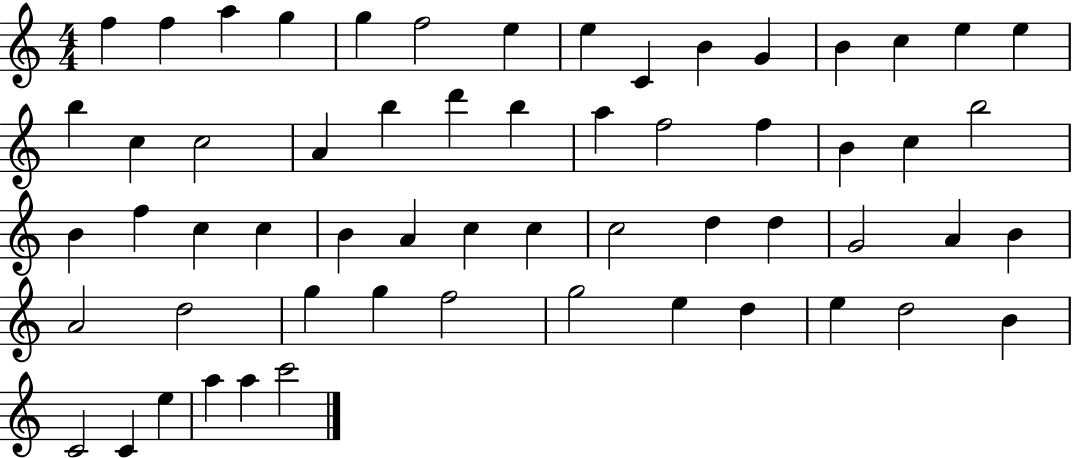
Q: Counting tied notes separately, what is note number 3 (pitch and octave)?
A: A5